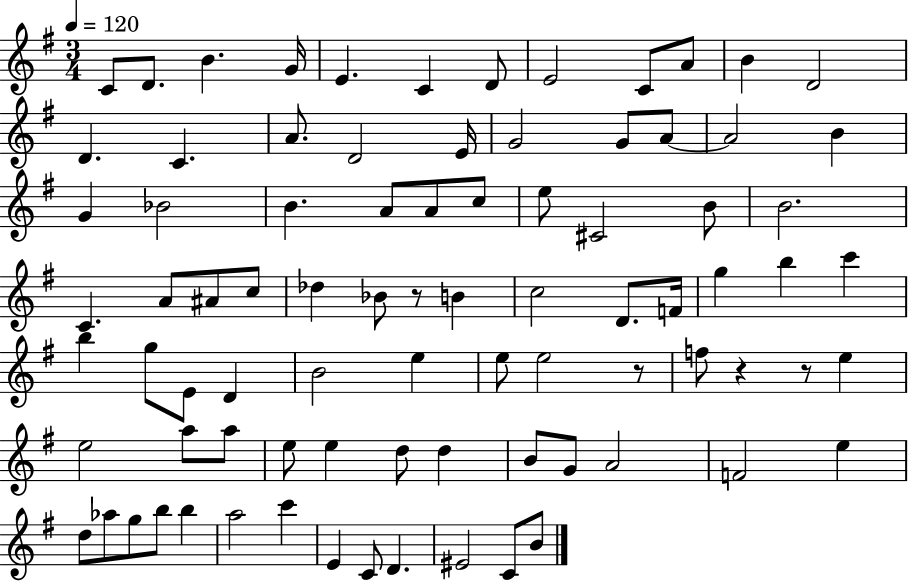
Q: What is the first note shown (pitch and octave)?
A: C4